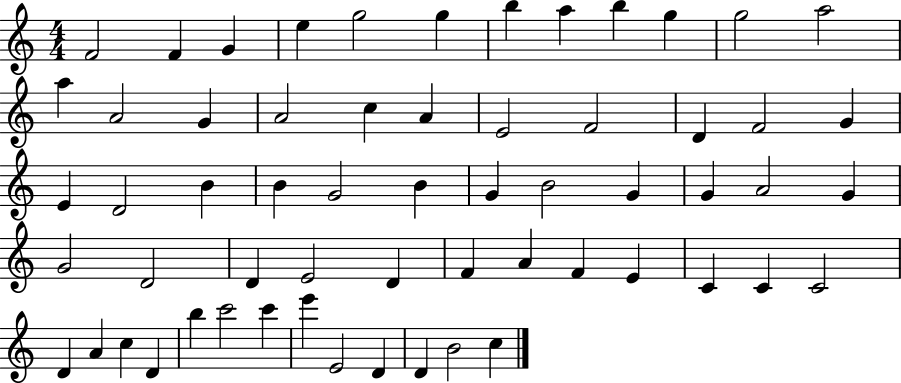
F4/h F4/q G4/q E5/q G5/h G5/q B5/q A5/q B5/q G5/q G5/h A5/h A5/q A4/h G4/q A4/h C5/q A4/q E4/h F4/h D4/q F4/h G4/q E4/q D4/h B4/q B4/q G4/h B4/q G4/q B4/h G4/q G4/q A4/h G4/q G4/h D4/h D4/q E4/h D4/q F4/q A4/q F4/q E4/q C4/q C4/q C4/h D4/q A4/q C5/q D4/q B5/q C6/h C6/q E6/q E4/h D4/q D4/q B4/h C5/q